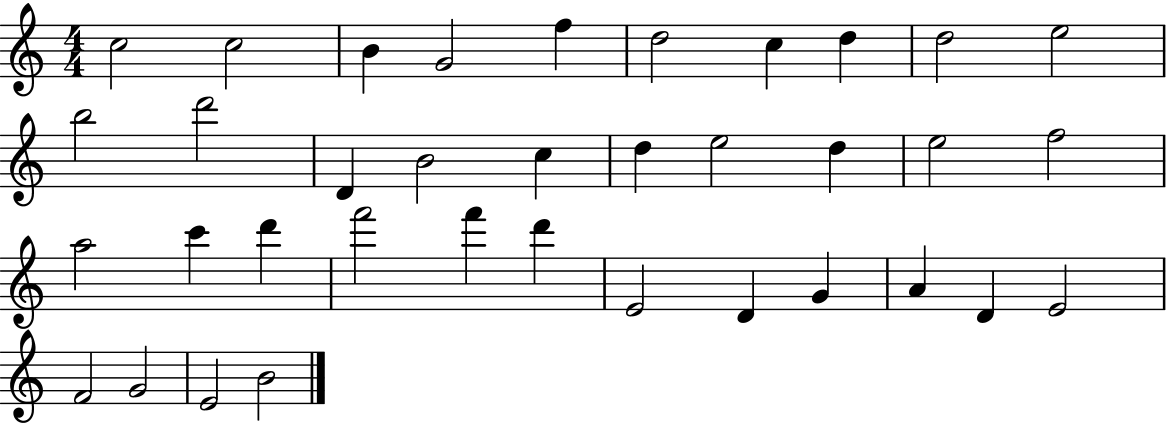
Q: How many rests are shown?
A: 0